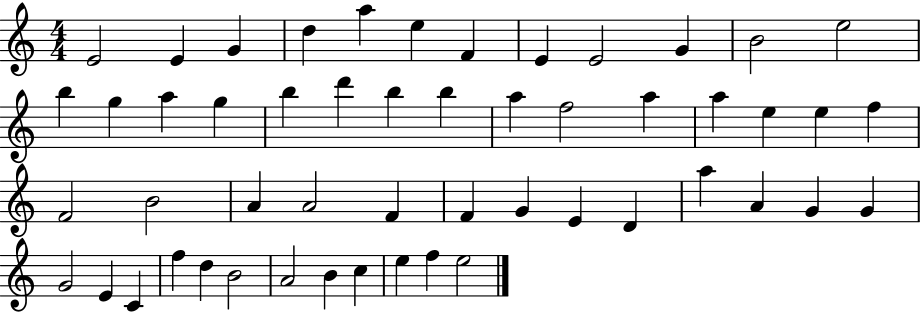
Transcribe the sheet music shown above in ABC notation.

X:1
T:
M:4/4
L:1/8
K:C
E4 E2 G2 | d2 a2 e2 F2 | E2 E4 G2 | B4 e4 |
b2 g2 a2 g2 | b2 d'2 b2 b2 | a2 f4 a2 | a2 e2 e2 f2 |
F4 B4 | A2 A4 F2 | F2 G2 E2 D2 | a2 A2 G2 G2 |
G4 E2 C2 | f2 d2 B4 | A4 B2 c2 | e2 f2 e4 |]